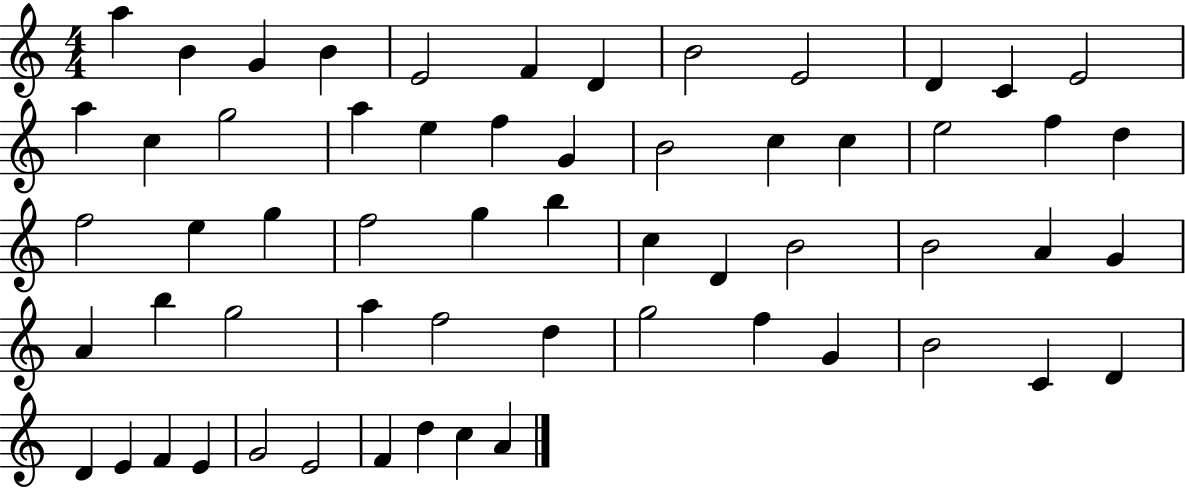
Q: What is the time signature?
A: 4/4